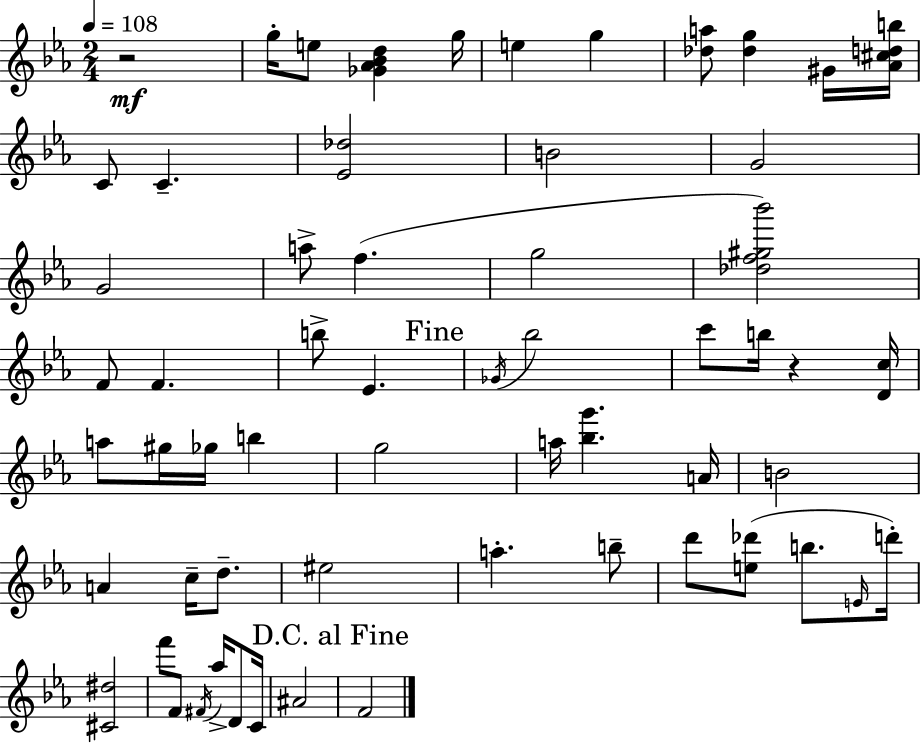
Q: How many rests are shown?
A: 2